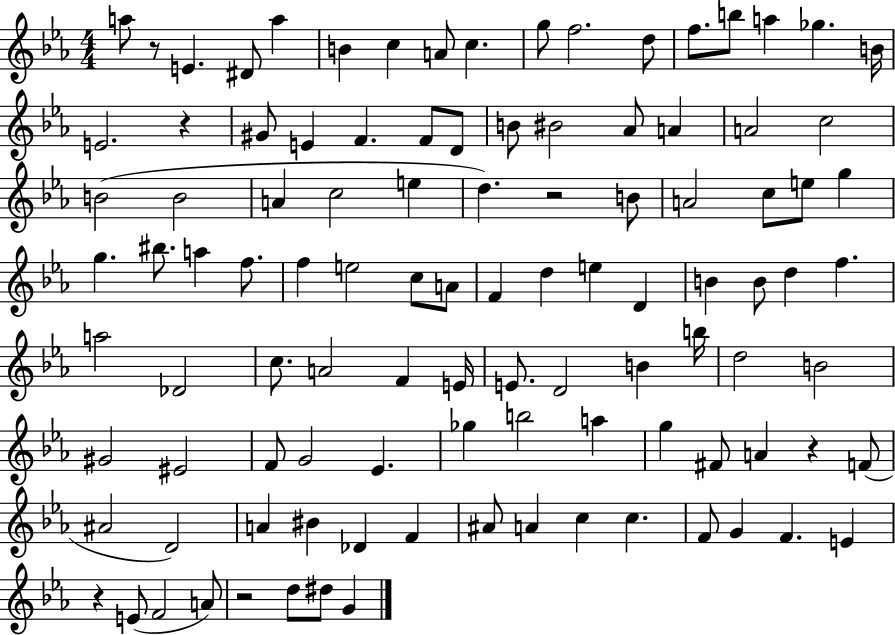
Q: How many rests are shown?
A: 6